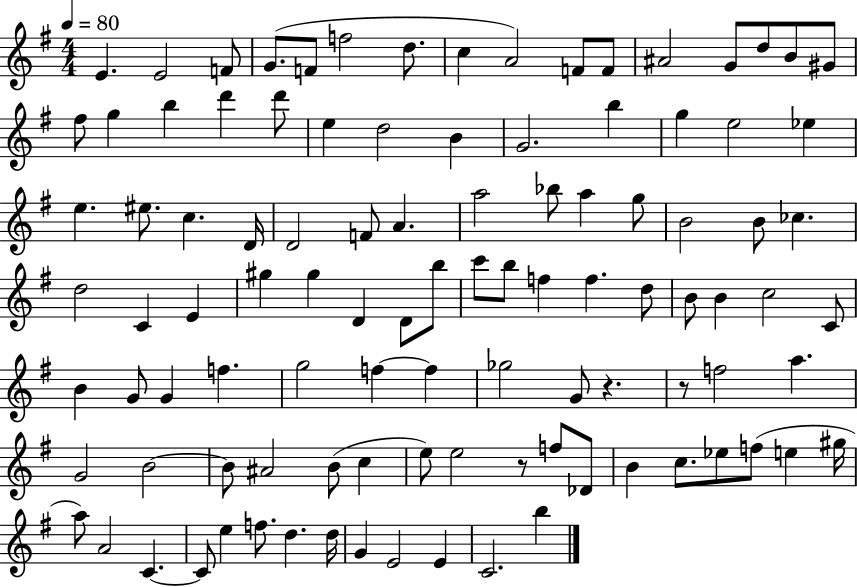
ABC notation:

X:1
T:
M:4/4
L:1/8
Q:1/4=80
K:G
E3 E4 =F | (G3/2 =F =f4 d3/2 | c2 A4) =F =F | ^A4 G d B ^G |
f g2 b2 d'2 d' | e2 d4 B2 | G6 b2 | g2 e4 _e2 |
e3 ^e3/2 c3 D/2 | D4 =F A3 | a4 _b a2 g | B4 B _c3 |
d4 C2 E2 | ^g2 ^g2 D2 D b | c' b =f2 =f3 d | B B2 c4 C |
B2 G G2 =f3 | g4 =f2- =f2 | _g4 =G z3 | z =f4 a3 |
G4 B4- | B ^A4 (B c2 | e) e4 z =f _D | B2 c3/2 _e (=f =e2 ^g/2 |
a) A4 C3- | C e2 =f3/2 d3 d/2 | G2 E4 E2 | C6 b2 |]